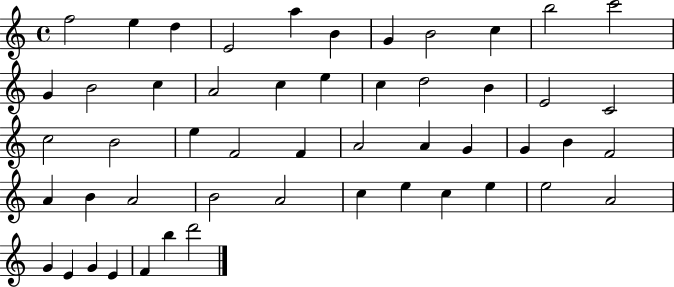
X:1
T:
M:C
L:1/8
K:C
f4 e2 d2 | E4 a2 B2 | G2 B4 c2 | b4 c'4 |
G2 B4 c2 | A4 c2 e2 | c2 d4 B2 | E4 C4 |
c4 B4 | e2 F4 F2 | A4 A2 G2 | G2 B2 F4 |
A2 B2 A4 | B4 A4 | c2 e2 c2 e2 | e4 A4 |
G2 E2 G2 E2 | F2 b2 d'4 |]